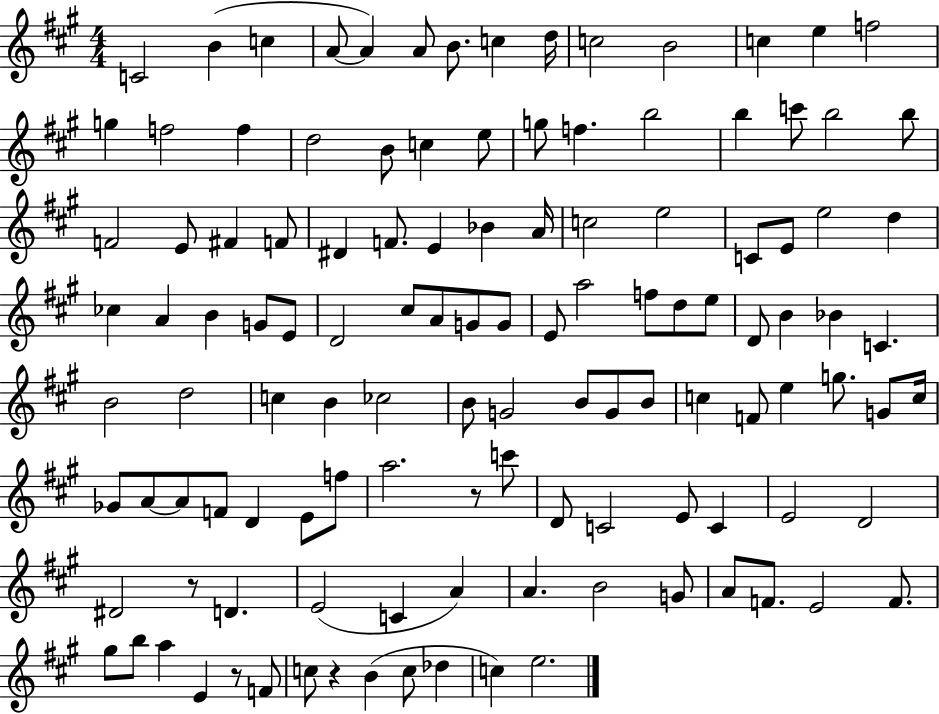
C4/h B4/q C5/q A4/e A4/q A4/e B4/e. C5/q D5/s C5/h B4/h C5/q E5/q F5/h G5/q F5/h F5/q D5/h B4/e C5/q E5/e G5/e F5/q. B5/h B5/q C6/e B5/h B5/e F4/h E4/e F#4/q F4/e D#4/q F4/e. E4/q Bb4/q A4/s C5/h E5/h C4/e E4/e E5/h D5/q Cb5/q A4/q B4/q G4/e E4/e D4/h C#5/e A4/e G4/e G4/e E4/e A5/h F5/e D5/e E5/e D4/e B4/q Bb4/q C4/q. B4/h D5/h C5/q B4/q Cb5/h B4/e G4/h B4/e G4/e B4/e C5/q F4/e E5/q G5/e. G4/e C5/s Gb4/e A4/e A4/e F4/e D4/q E4/e F5/e A5/h. R/e C6/e D4/e C4/h E4/e C4/q E4/h D4/h D#4/h R/e D4/q. E4/h C4/q A4/q A4/q. B4/h G4/e A4/e F4/e. E4/h F4/e. G#5/e B5/e A5/q E4/q R/e F4/e C5/e R/q B4/q C5/e Db5/q C5/q E5/h.